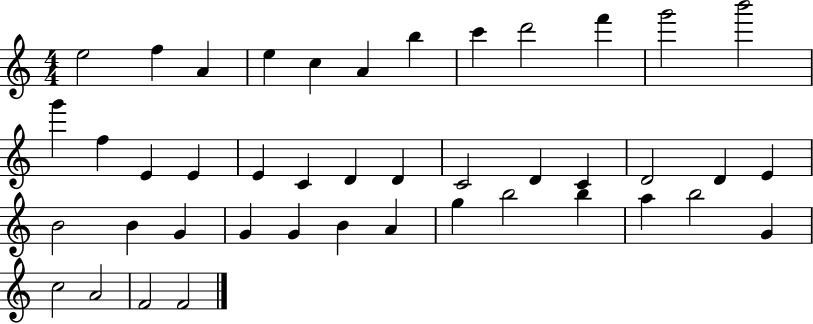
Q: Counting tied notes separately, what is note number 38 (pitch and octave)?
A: B5